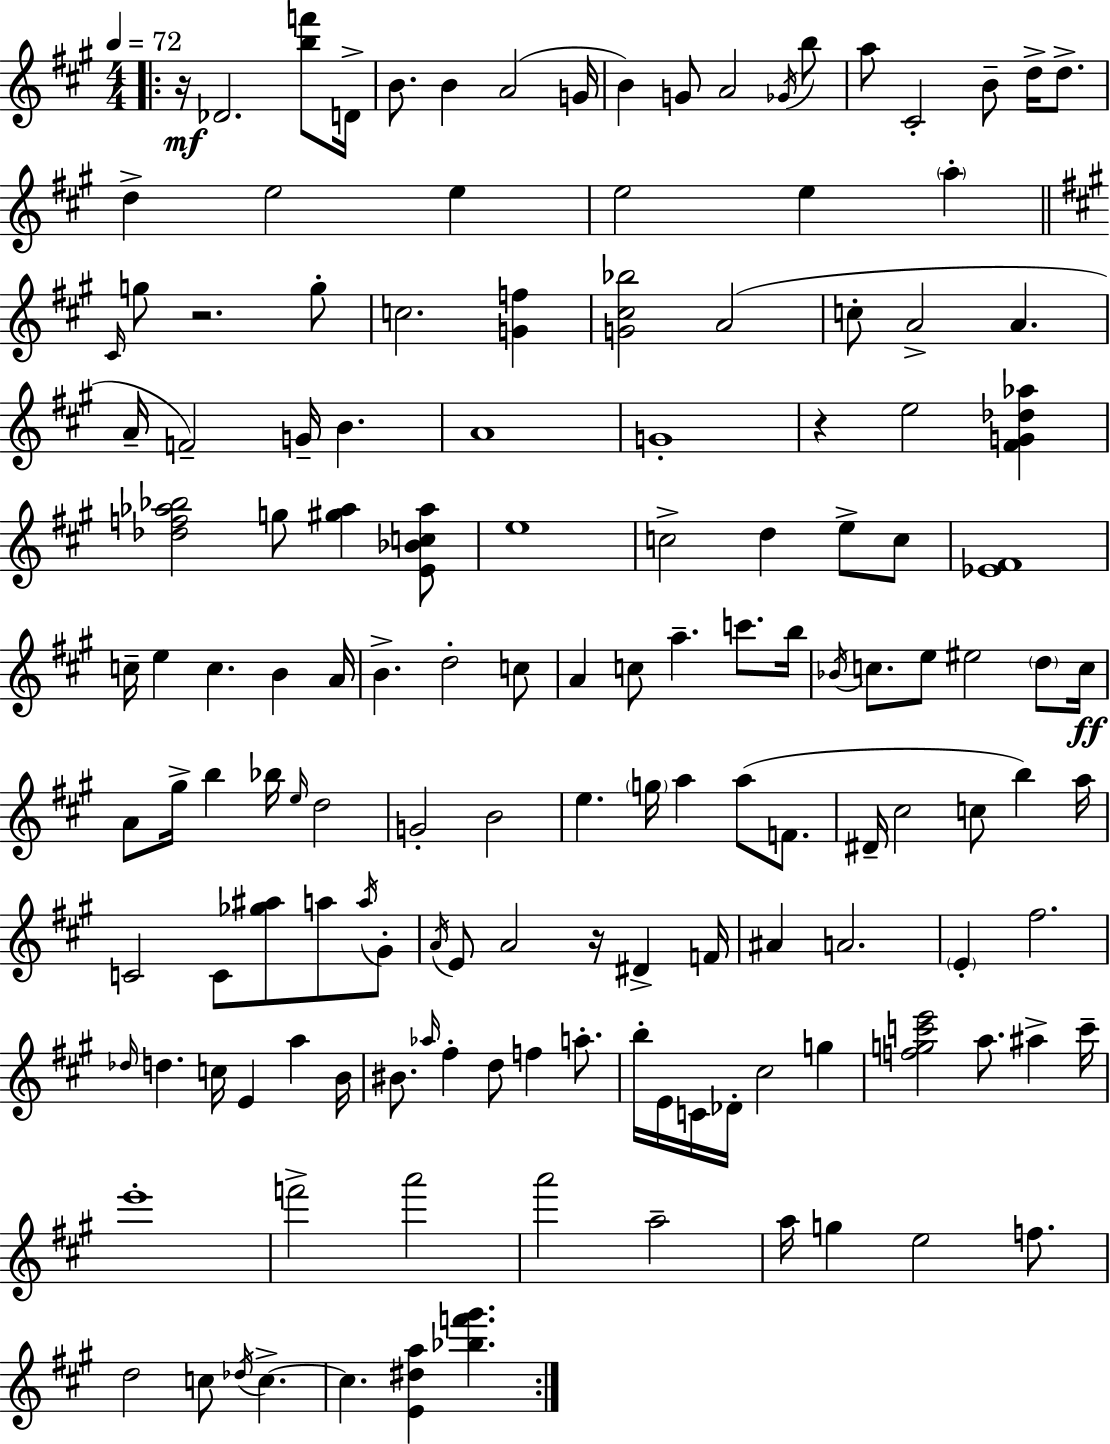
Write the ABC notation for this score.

X:1
T:
M:4/4
L:1/8
Q:1/4=72
K:A
|: !mf!z/2 _D6 [b=f'] !accent!=D/2 | B3/2 B2 (A4 =G/2 | B2) =G A4 {/_G/2} b | a .C4 !tenuto!B !accent!d/2 !accent!d3/2 |
!accent!d2 e4 e2 | e4 e2 .a2 ||
K:A
{C/2} =g z6 .=g | =c6 [=G=f]2 | [=Gc_b]4 (A4 | .=c !accent!A4 A3 |
!tenuto!A/2 !tenuto!=F4) !tenuto!=G/2 B3 | A8 | .=G8 | z2 e4 [F=G_d_a]2 |
[_d=f_a_b]4 =g [^g_a]2 [E_B=c_a] | e8 | !accent!=c4 d2 !accent!e =c | [_EF]8 |
!tenuto!=c/2 e2 =c3 B2 A/2 | !accent!B3 .d4 =c | A2 =c !tenuto!a3 =c'3/2 b/2 | {/_B/2} =c3/2 e ^e4 d !ff!=c/2 |
A !accent!g/2 b2 _b/2 {e/2} d4 | .=G4 B4 | e3 =g/2 a2 (a =F3/2 | !tenuto!^D/2 c4 =c b2) a/2 |
=C4 =C [_g^a] =a {/=a/2} .^G | {/A/2} E A4 z/2 !accent!^D2 =F/2 | ^A2 =A6 | .E2 f6 |
{_d/2} =d3 =c/2 E2 a2 B/2 | ^B3/2 {_a/2} .f2 d =f2 .=a3/2 | .b/2 E/2 =C/2 ._D/2 ^c4 =g2 | [=f=g=c'e']4 a3/2 !accent!^a2 !tenuto!=c'/2 |
.e'8 | !accent!=f'4 a'4 | a'4 !tenuto!a4 | a/2 =g2 e4 =f3/2 |
d4 =c {/_d/2} !accent!=c3- | =c3 [E^da]2 [_b=f'g']3 :|